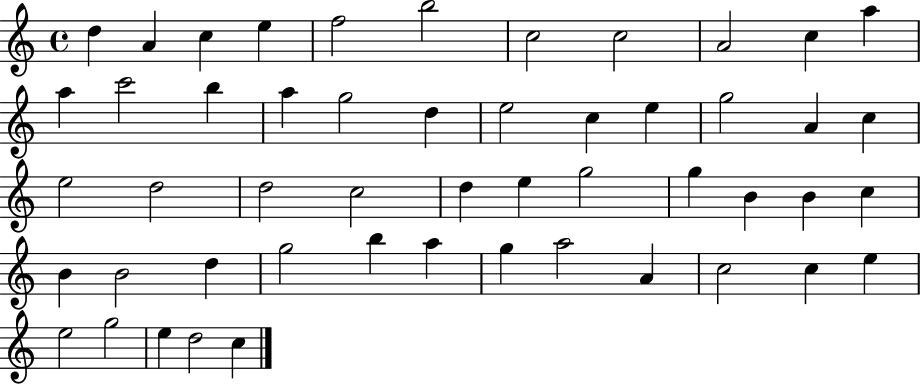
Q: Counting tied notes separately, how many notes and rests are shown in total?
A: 51